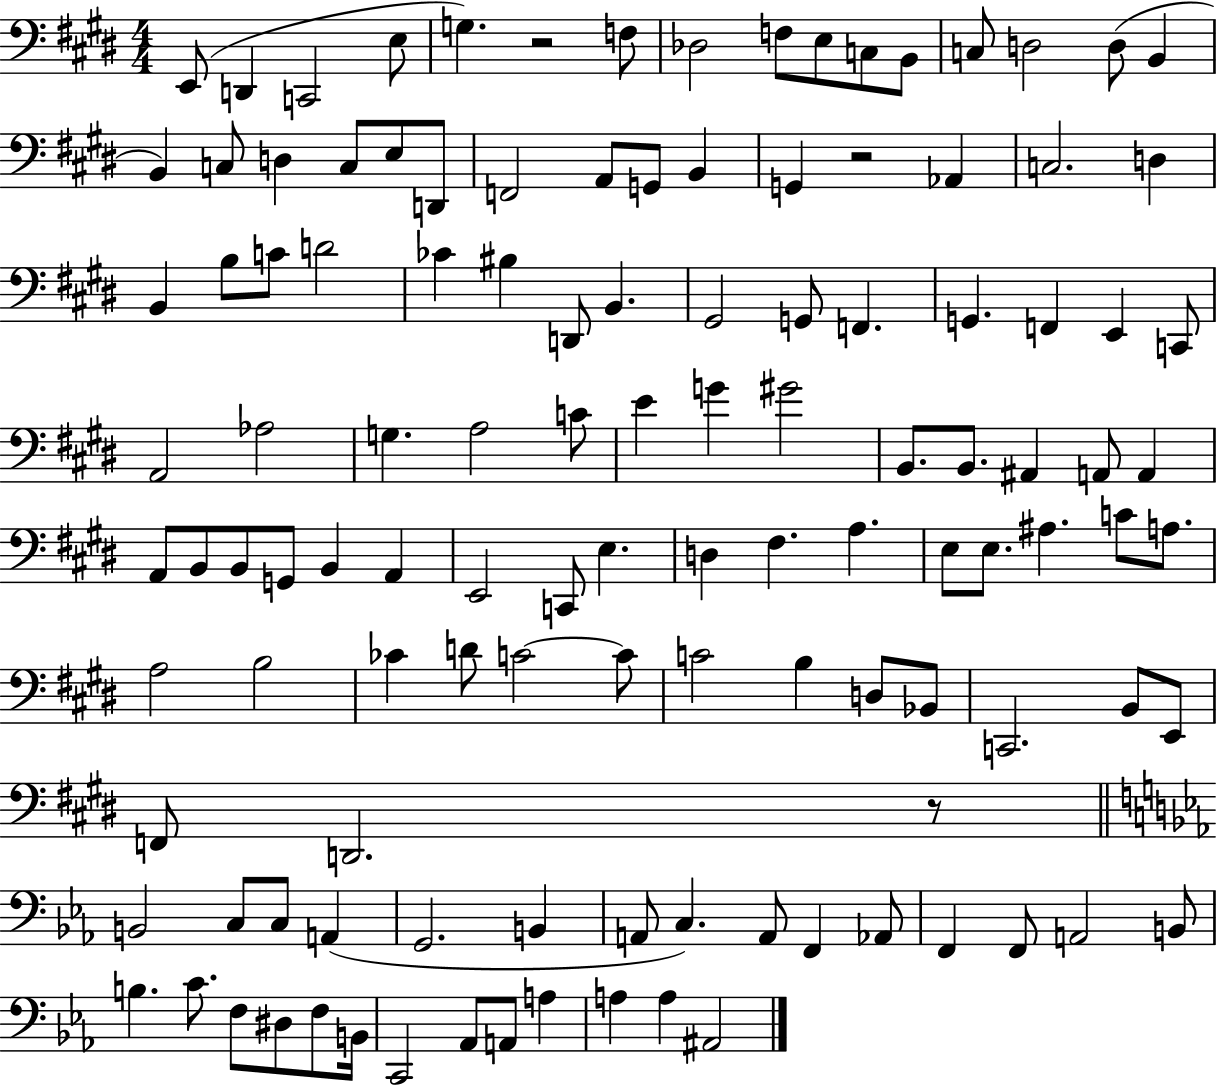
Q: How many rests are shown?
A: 3